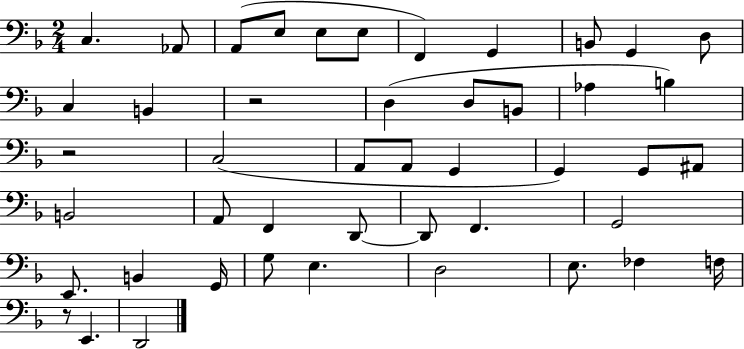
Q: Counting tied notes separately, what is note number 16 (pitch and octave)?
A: B2